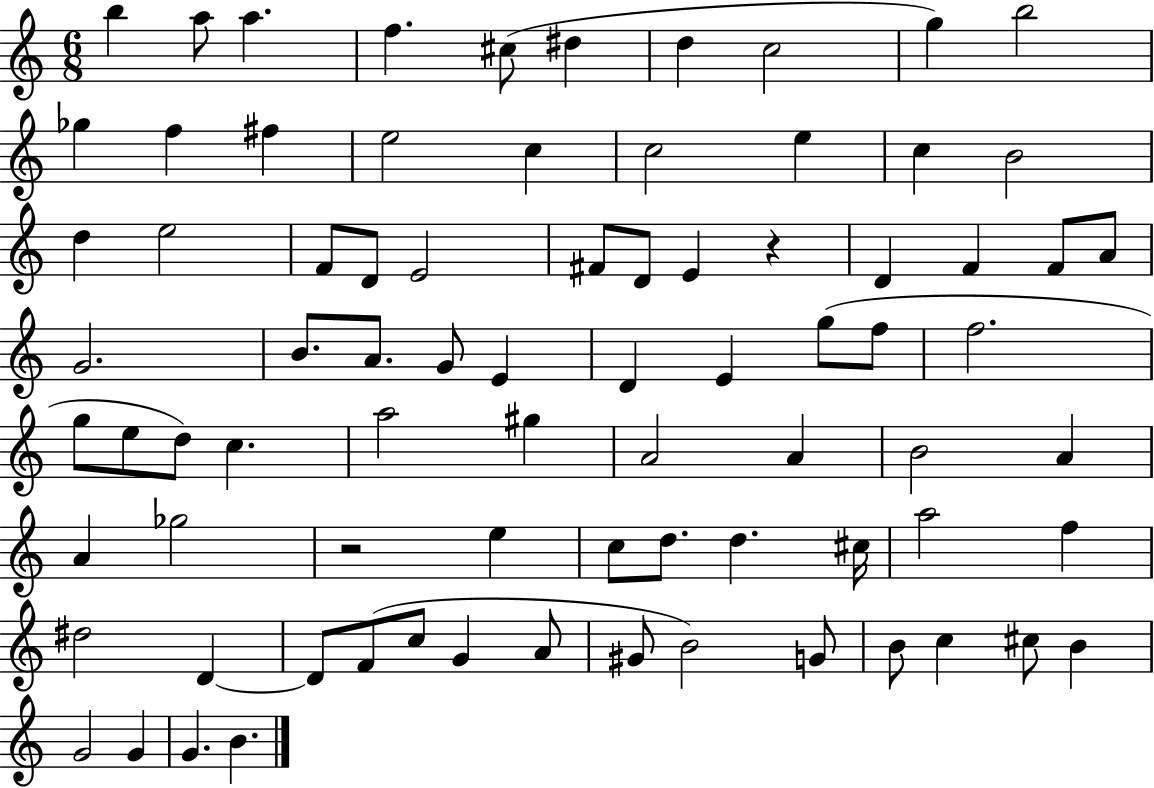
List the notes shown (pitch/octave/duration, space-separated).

B5/q A5/e A5/q. F5/q. C#5/e D#5/q D5/q C5/h G5/q B5/h Gb5/q F5/q F#5/q E5/h C5/q C5/h E5/q C5/q B4/h D5/q E5/h F4/e D4/e E4/h F#4/e D4/e E4/q R/q D4/q F4/q F4/e A4/e G4/h. B4/e. A4/e. G4/e E4/q D4/q E4/q G5/e F5/e F5/h. G5/e E5/e D5/e C5/q. A5/h G#5/q A4/h A4/q B4/h A4/q A4/q Gb5/h R/h E5/q C5/e D5/e. D5/q. C#5/s A5/h F5/q D#5/h D4/q D4/e F4/e C5/e G4/q A4/e G#4/e B4/h G4/e B4/e C5/q C#5/e B4/q G4/h G4/q G4/q. B4/q.